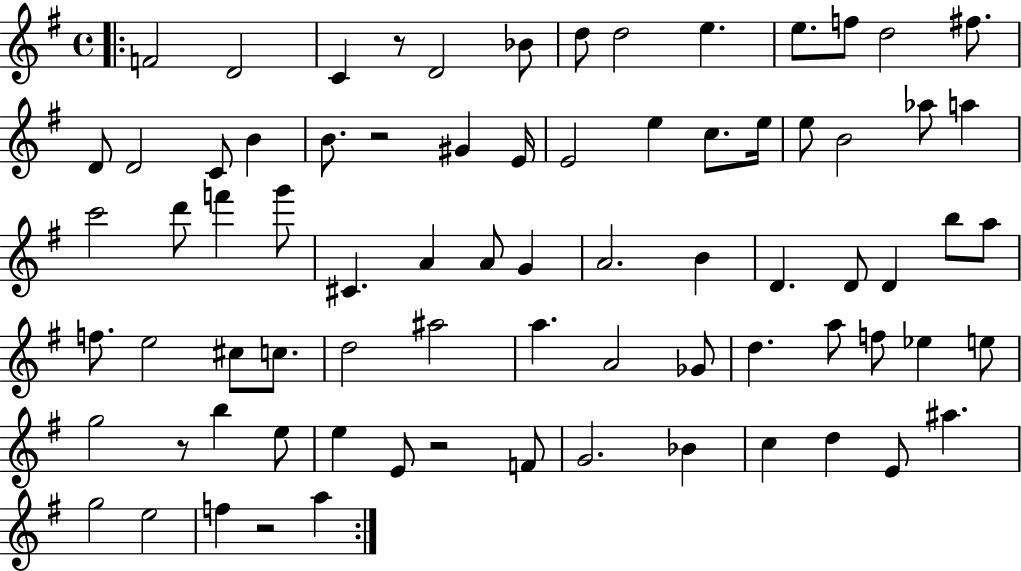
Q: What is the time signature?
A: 4/4